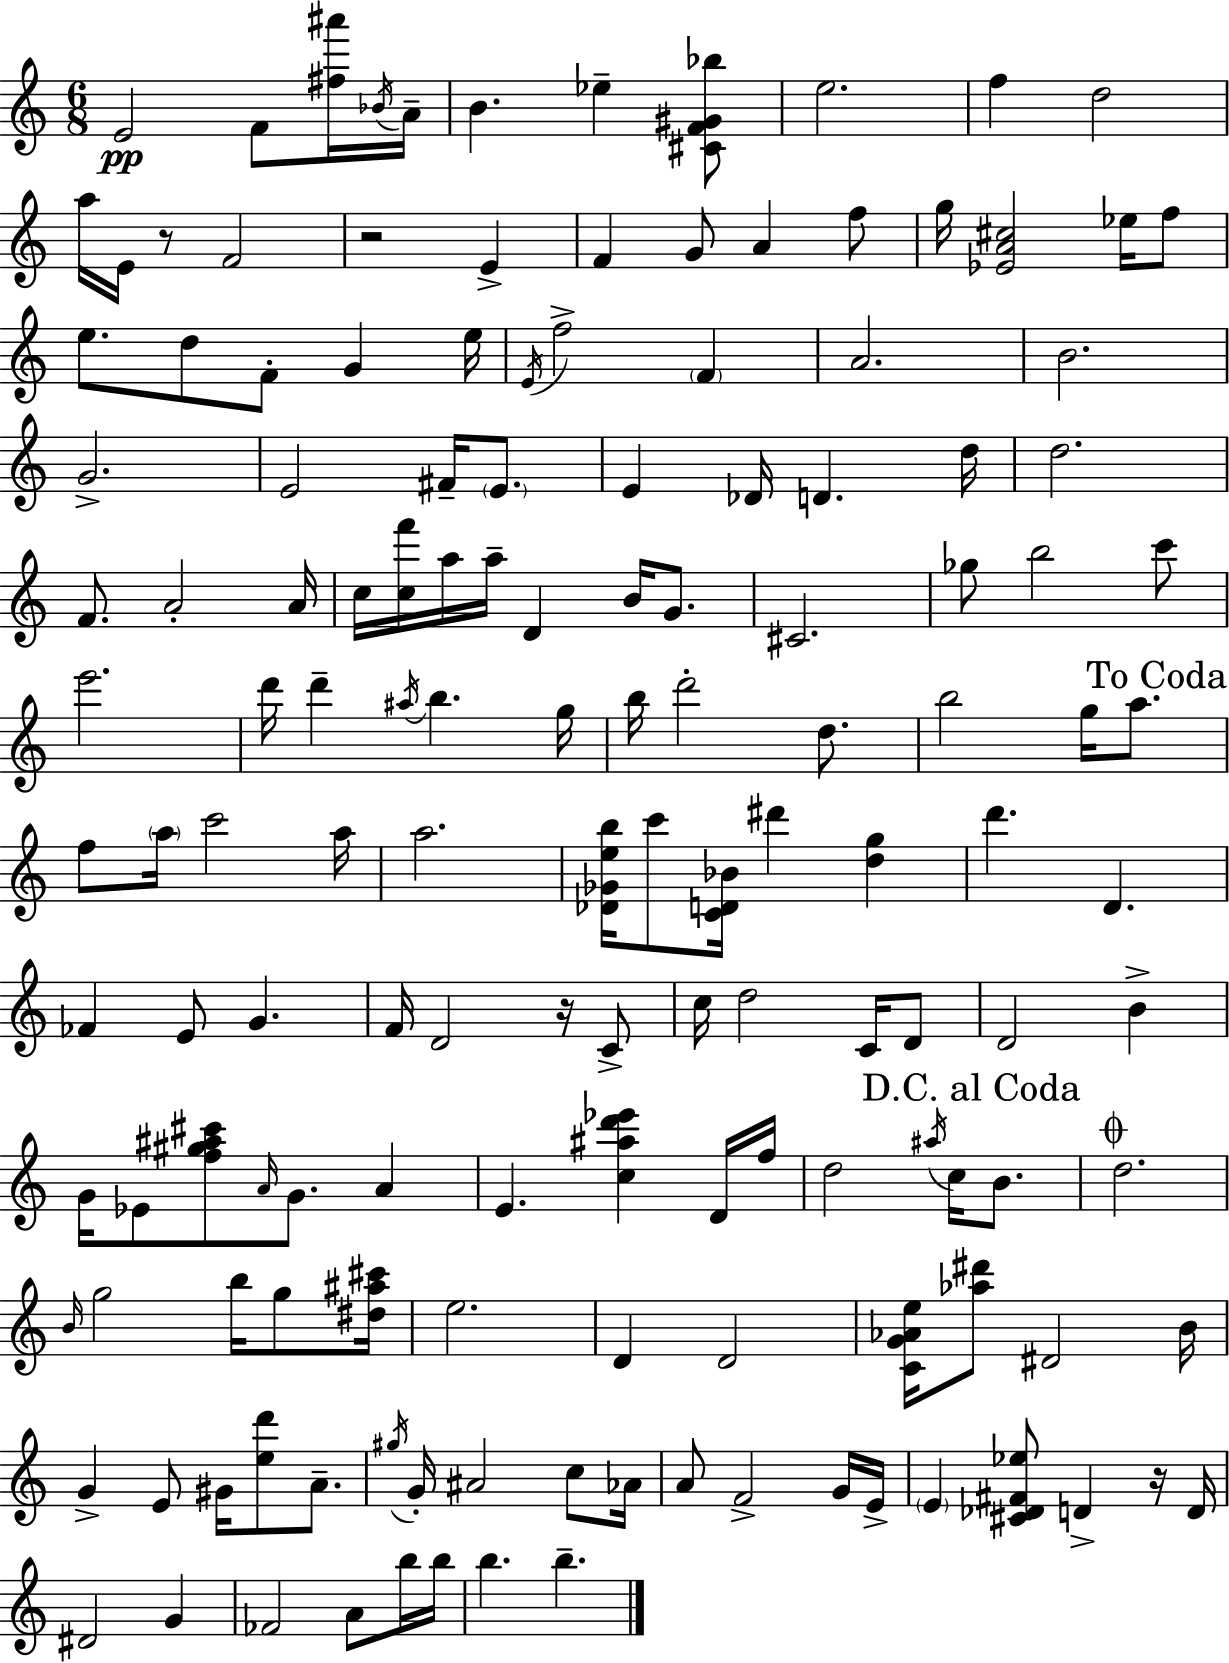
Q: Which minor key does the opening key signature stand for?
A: A minor